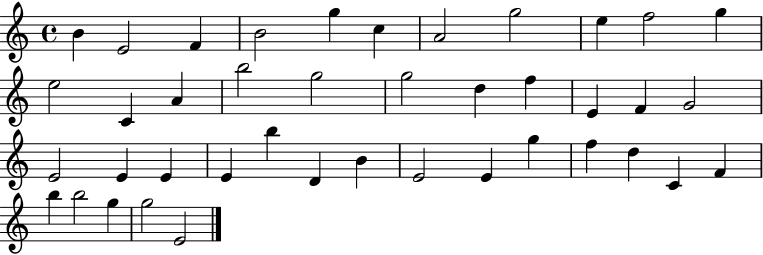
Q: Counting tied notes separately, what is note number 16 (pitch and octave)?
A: G5